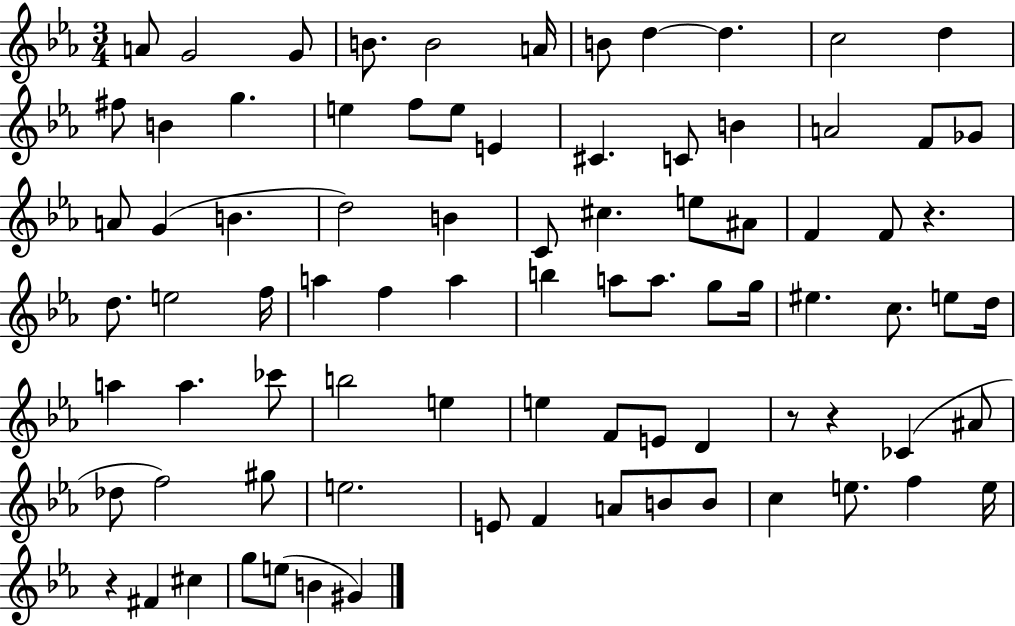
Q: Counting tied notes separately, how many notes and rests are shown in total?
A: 84